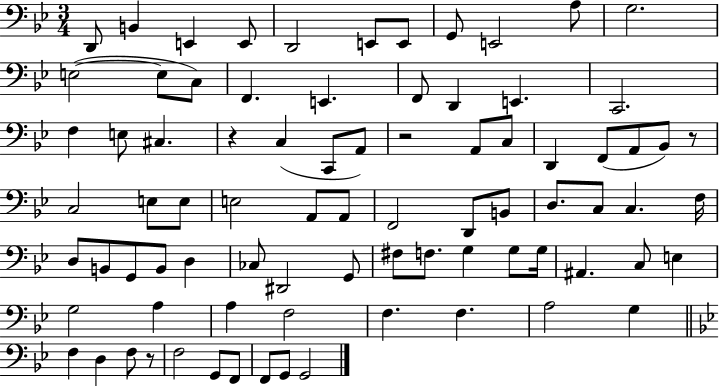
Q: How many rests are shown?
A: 4